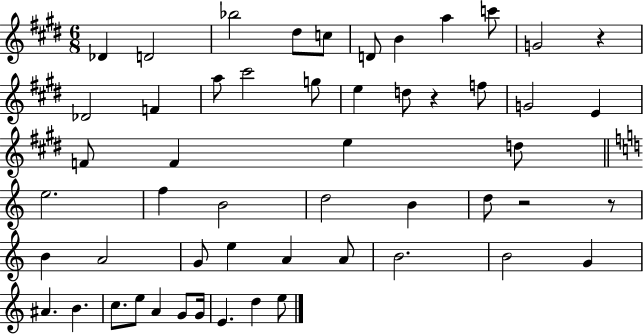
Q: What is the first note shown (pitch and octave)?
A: Db4